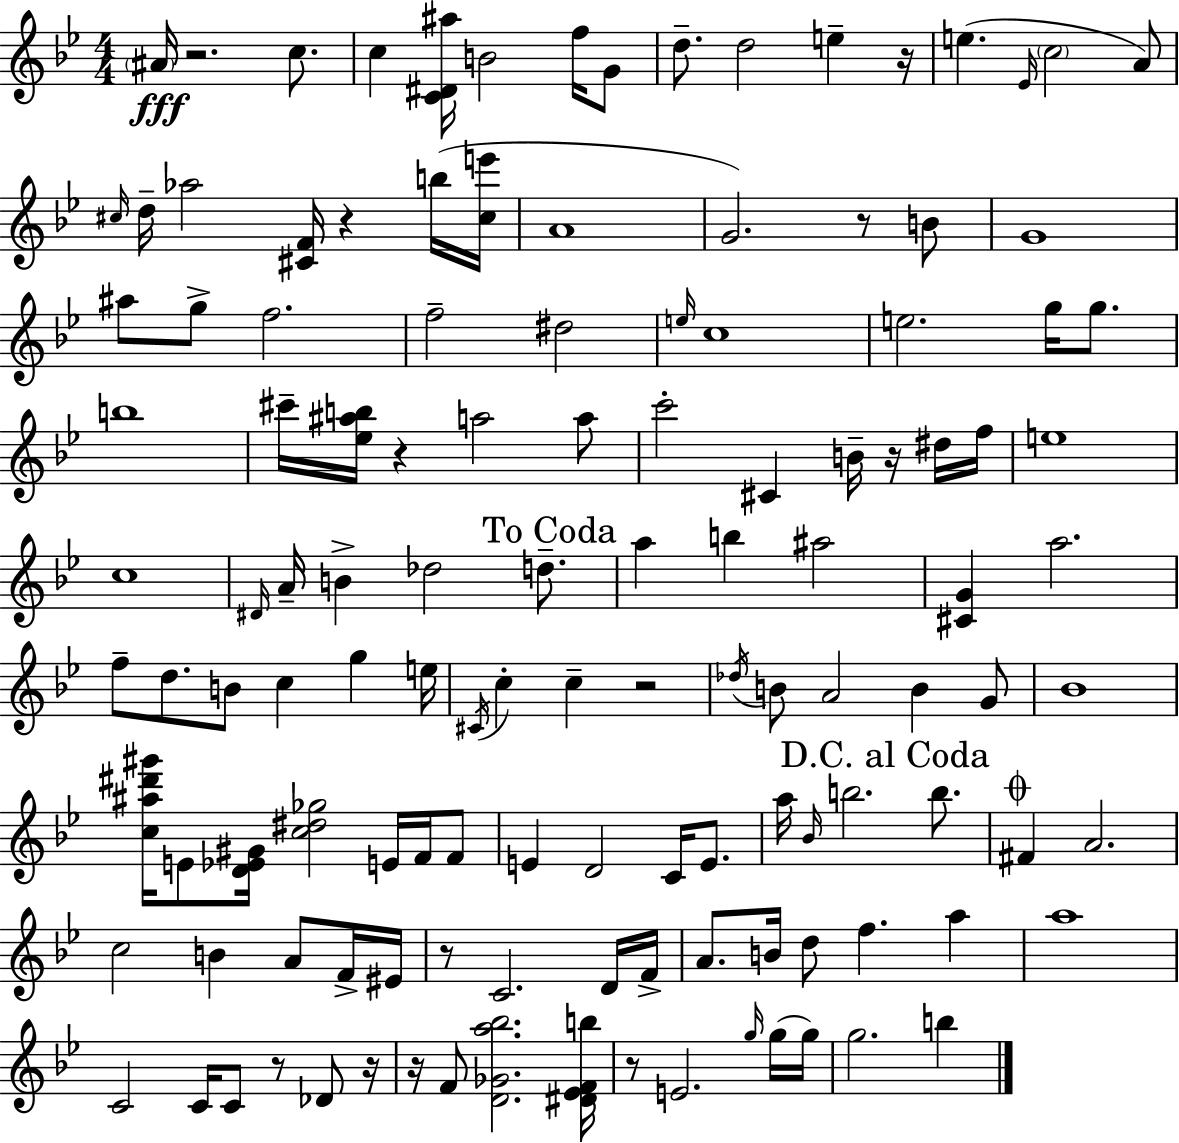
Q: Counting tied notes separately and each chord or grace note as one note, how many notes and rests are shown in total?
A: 127